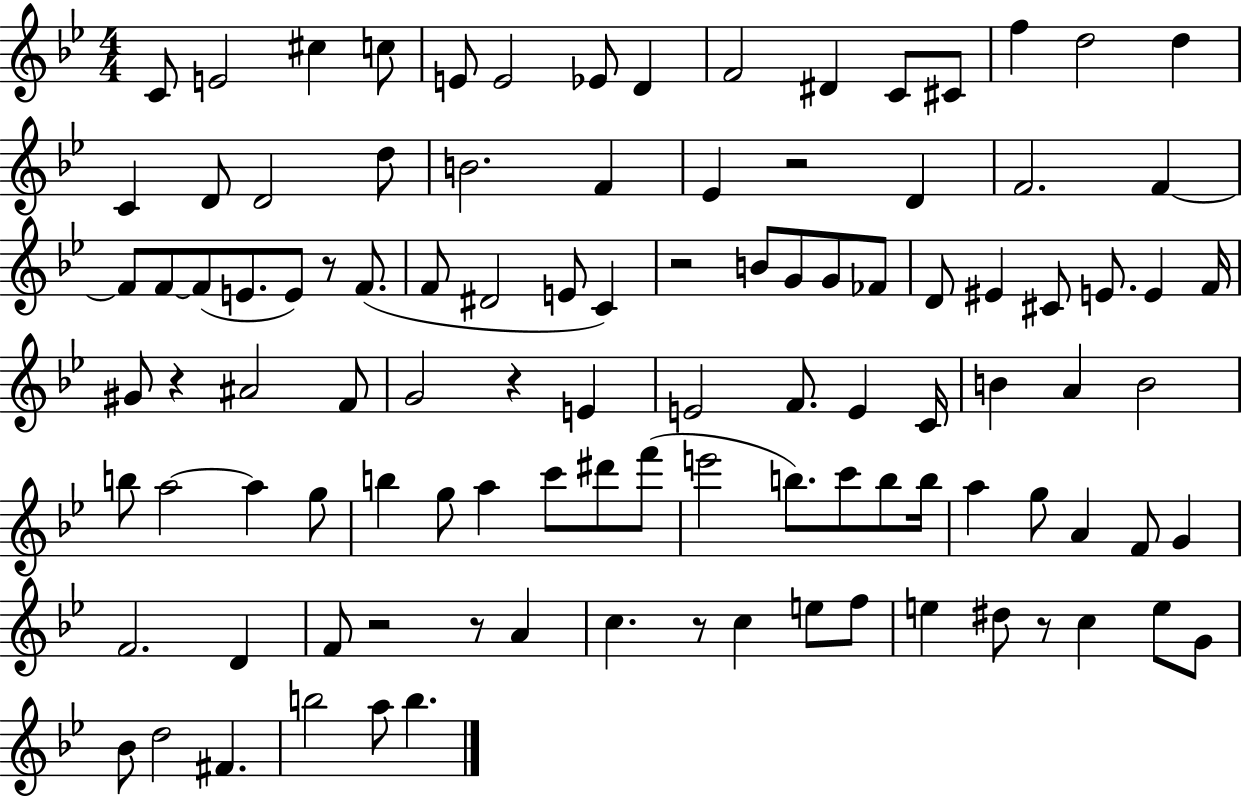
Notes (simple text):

C4/e E4/h C#5/q C5/e E4/e E4/h Eb4/e D4/q F4/h D#4/q C4/e C#4/e F5/q D5/h D5/q C4/q D4/e D4/h D5/e B4/h. F4/q Eb4/q R/h D4/q F4/h. F4/q F4/e F4/e F4/e E4/e. E4/e R/e F4/e. F4/e D#4/h E4/e C4/q R/h B4/e G4/e G4/e Fb4/e D4/e E#4/q C#4/e E4/e. E4/q F4/s G#4/e R/q A#4/h F4/e G4/h R/q E4/q E4/h F4/e. E4/q C4/s B4/q A4/q B4/h B5/e A5/h A5/q G5/e B5/q G5/e A5/q C6/e D#6/e F6/e E6/h B5/e. C6/e B5/e B5/s A5/q G5/e A4/q F4/e G4/q F4/h. D4/q F4/e R/h R/e A4/q C5/q. R/e C5/q E5/e F5/e E5/q D#5/e R/e C5/q E5/e G4/e Bb4/e D5/h F#4/q. B5/h A5/e B5/q.